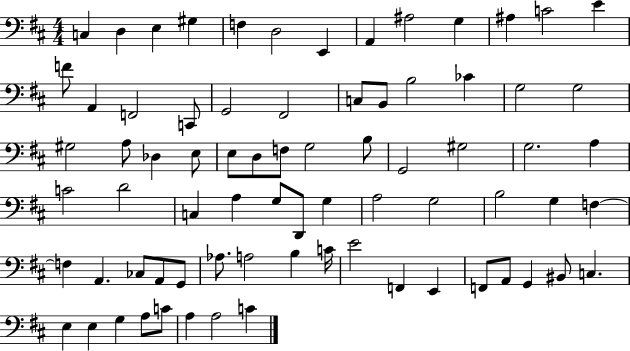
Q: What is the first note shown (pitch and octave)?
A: C3